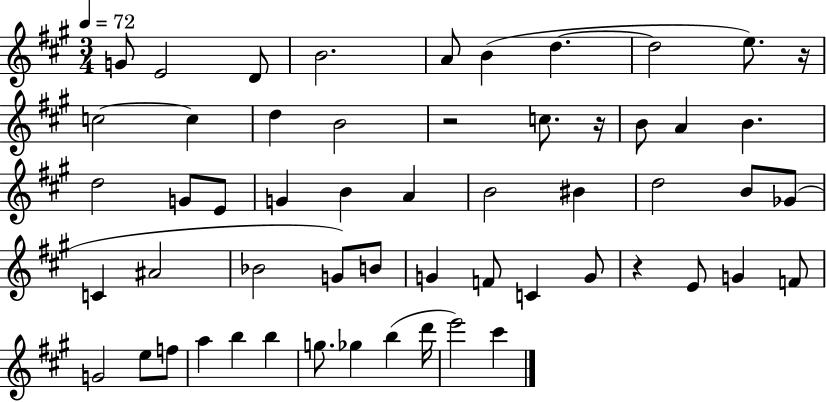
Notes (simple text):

G4/e E4/h D4/e B4/h. A4/e B4/q D5/q. D5/h E5/e. R/s C5/h C5/q D5/q B4/h R/h C5/e. R/s B4/e A4/q B4/q. D5/h G4/e E4/e G4/q B4/q A4/q B4/h B#4/q D5/h B4/e Gb4/e C4/q A#4/h Bb4/h G4/e B4/e G4/q F4/e C4/q G4/e R/q E4/e G4/q F4/e G4/h E5/e F5/e A5/q B5/q B5/q G5/e. Gb5/q B5/q D6/s E6/h C#6/q